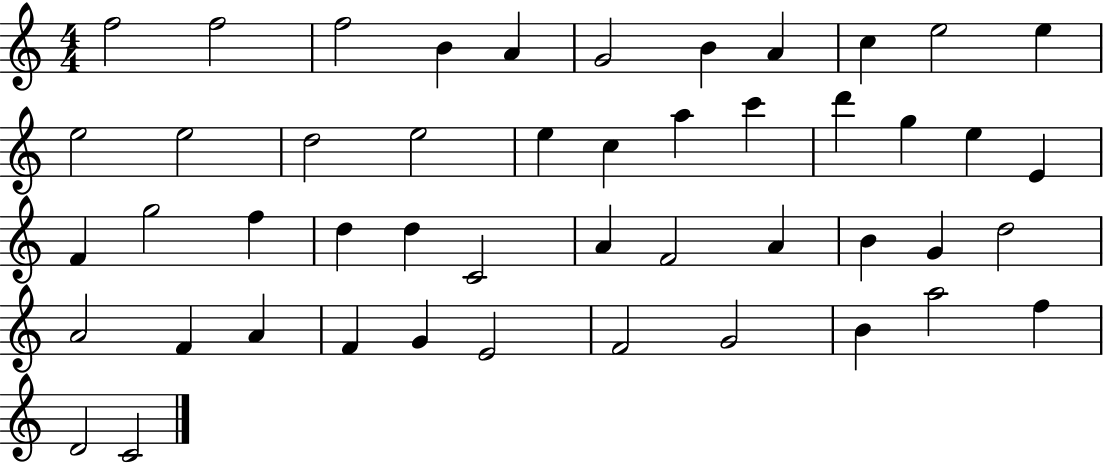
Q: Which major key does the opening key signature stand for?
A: C major